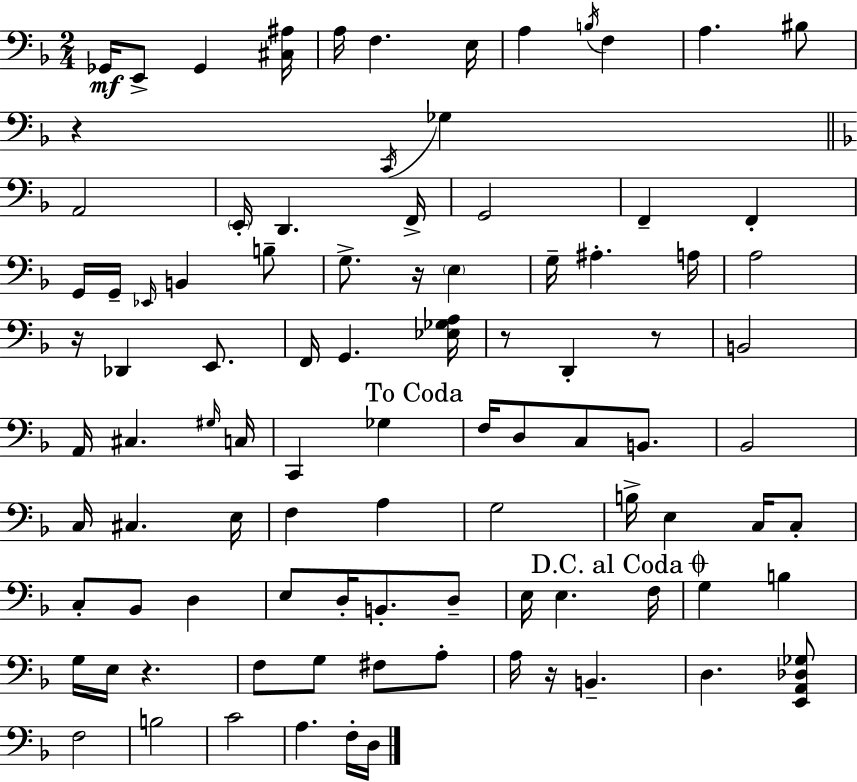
Gb2/s E2/e Gb2/q [C#3,A#3]/s A3/s F3/q. E3/s A3/q {B3/s} F3/q A3/q. B#3/e R/q {C2/s} Gb3/q A2/h E2/s D2/q. F2/s G2/h F2/q F2/q G2/s G2/s {Eb2/s} B2/q B3/e G3/e. R/s E3/q G3/s A#3/q. A3/s A3/h R/s Db2/q E2/e. F2/s G2/q. [Eb3,Gb3,A3]/s R/e D2/q R/e B2/h A2/s C#3/q. {G#3/s} C3/s C2/q Gb3/q F3/s D3/e C3/e B2/e. Bb2/h C3/s C#3/q. E3/s F3/q A3/q G3/h B3/s E3/q C3/s C3/e C3/e Bb2/e D3/q E3/e D3/s B2/e. D3/e E3/s E3/q. F3/s G3/q B3/q G3/s E3/s R/q. F3/e G3/e F#3/e A3/e A3/s R/s B2/q. D3/q. [E2,A2,Db3,Gb3]/e F3/h B3/h C4/h A3/q. F3/s D3/s